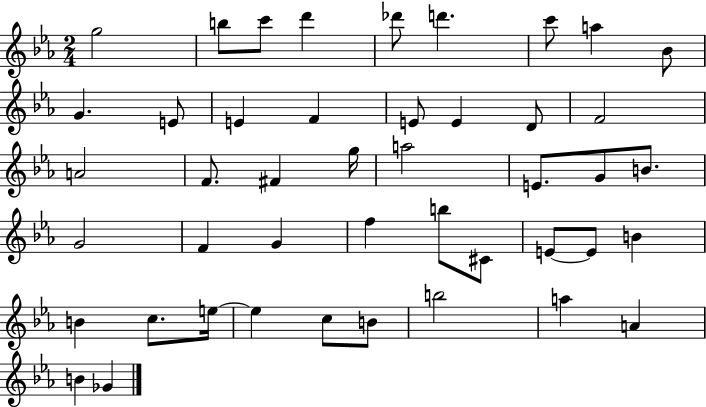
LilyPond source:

{
  \clef treble
  \numericTimeSignature
  \time 2/4
  \key ees \major
  g''2 | b''8 c'''8 d'''4 | des'''8 d'''4. | c'''8 a''4 bes'8 | \break g'4. e'8 | e'4 f'4 | e'8 e'4 d'8 | f'2 | \break a'2 | f'8. fis'4 g''16 | a''2 | e'8. g'8 b'8. | \break g'2 | f'4 g'4 | f''4 b''8 cis'8 | e'8~ e'8 b'4 | \break b'4 c''8. e''16~ | e''4 c''8 b'8 | b''2 | a''4 a'4 | \break b'4 ges'4 | \bar "|."
}